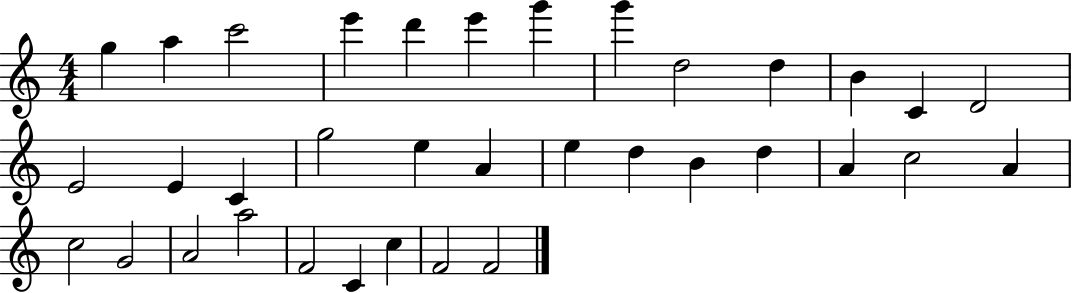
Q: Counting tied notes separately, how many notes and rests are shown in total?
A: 35